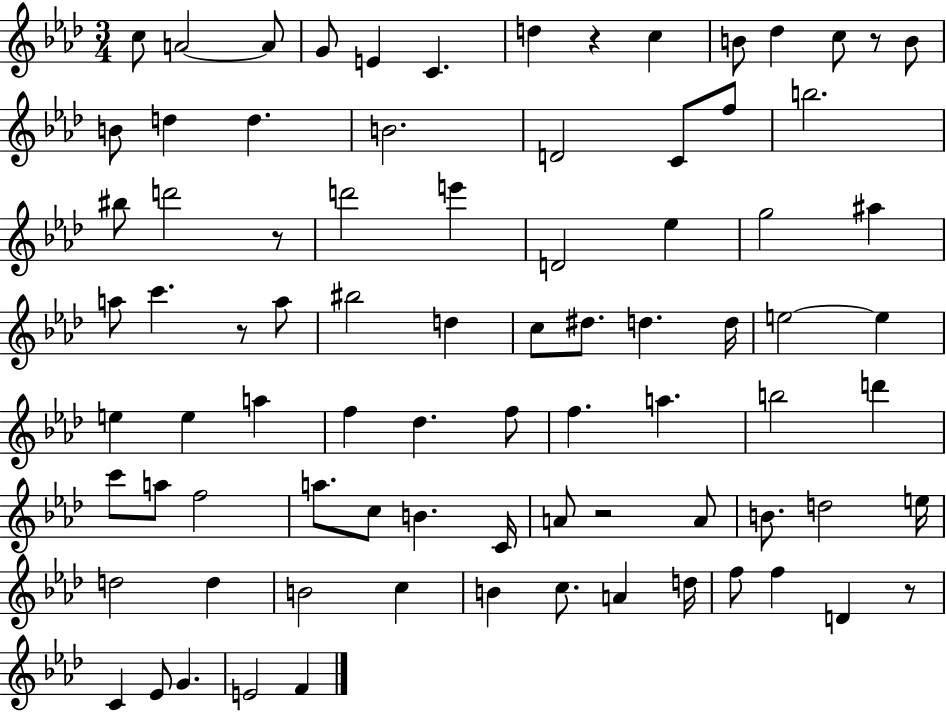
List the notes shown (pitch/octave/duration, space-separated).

C5/e A4/h A4/e G4/e E4/q C4/q. D5/q R/q C5/q B4/e Db5/q C5/e R/e B4/e B4/e D5/q D5/q. B4/h. D4/h C4/e F5/e B5/h. B#5/e D6/h R/e D6/h E6/q D4/h Eb5/q G5/h A#5/q A5/e C6/q. R/e A5/e B#5/h D5/q C5/e D#5/e. D5/q. D5/s E5/h E5/q E5/q E5/q A5/q F5/q Db5/q. F5/e F5/q. A5/q. B5/h D6/q C6/e A5/e F5/h A5/e. C5/e B4/q. C4/s A4/e R/h A4/e B4/e. D5/h E5/s D5/h D5/q B4/h C5/q B4/q C5/e. A4/q D5/s F5/e F5/q D4/q R/e C4/q Eb4/e G4/q. E4/h F4/q